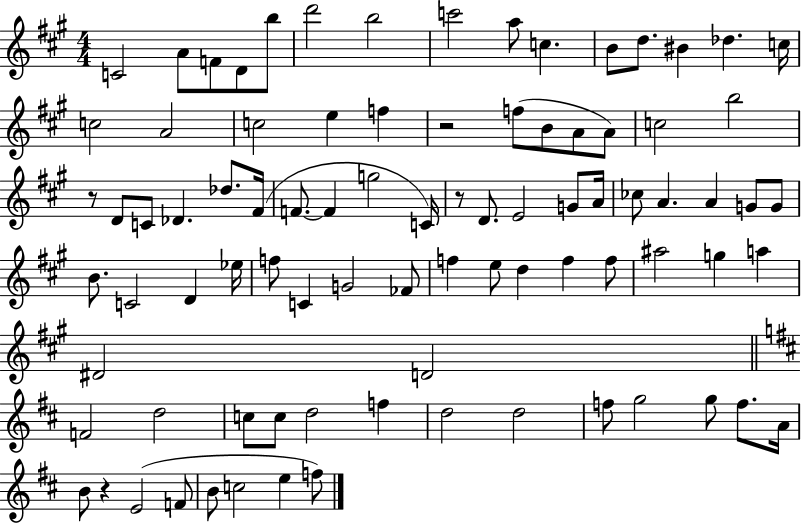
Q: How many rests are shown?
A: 4